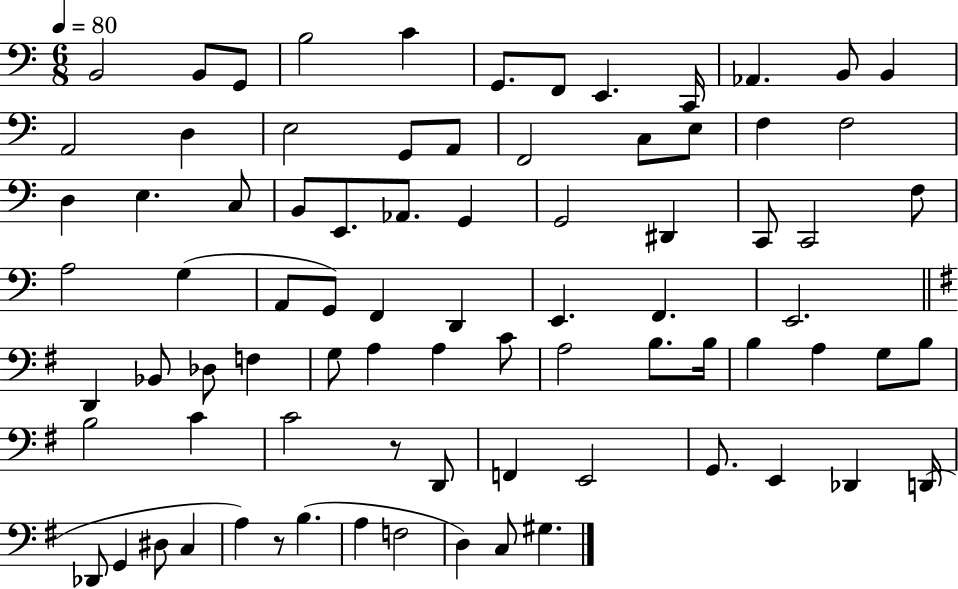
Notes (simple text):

B2/h B2/e G2/e B3/h C4/q G2/e. F2/e E2/q. C2/s Ab2/q. B2/e B2/q A2/h D3/q E3/h G2/e A2/e F2/h C3/e E3/e F3/q F3/h D3/q E3/q. C3/e B2/e E2/e. Ab2/e. G2/q G2/h D#2/q C2/e C2/h F3/e A3/h G3/q A2/e G2/e F2/q D2/q E2/q. F2/q. E2/h. D2/q Bb2/e Db3/e F3/q G3/e A3/q A3/q C4/e A3/h B3/e. B3/s B3/q A3/q G3/e B3/e B3/h C4/q C4/h R/e D2/e F2/q E2/h G2/e. E2/q Db2/q D2/s Db2/e G2/q D#3/e C3/q A3/q R/e B3/q. A3/q F3/h D3/q C3/e G#3/q.